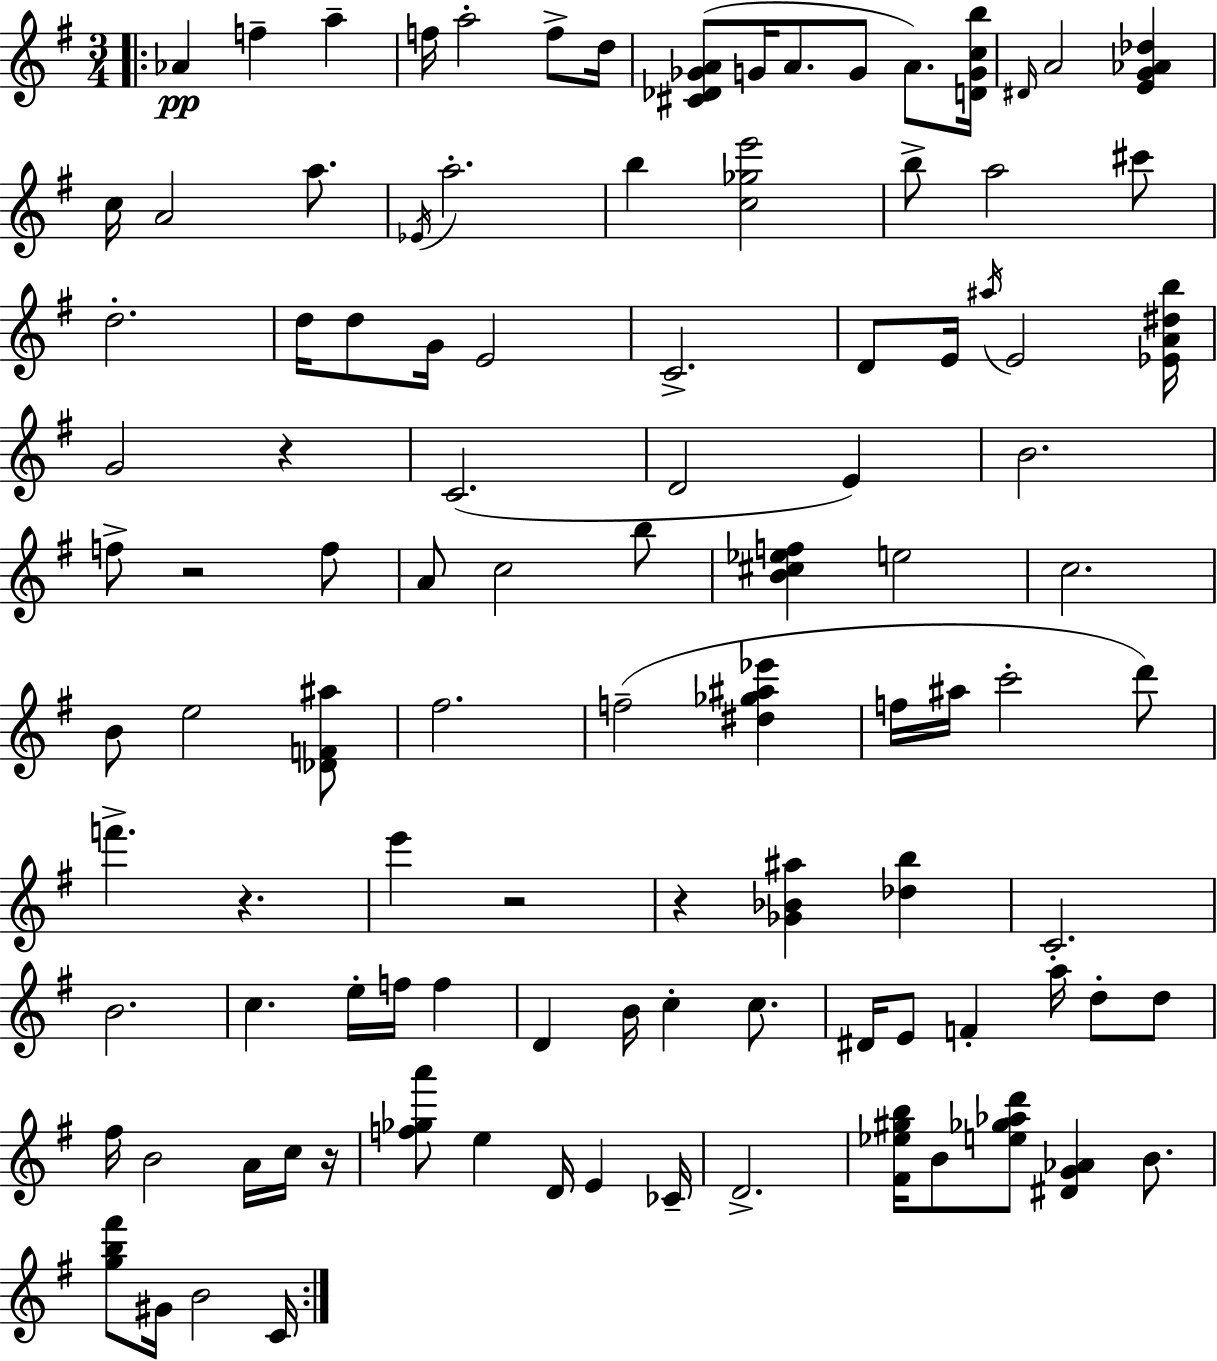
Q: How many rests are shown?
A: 6